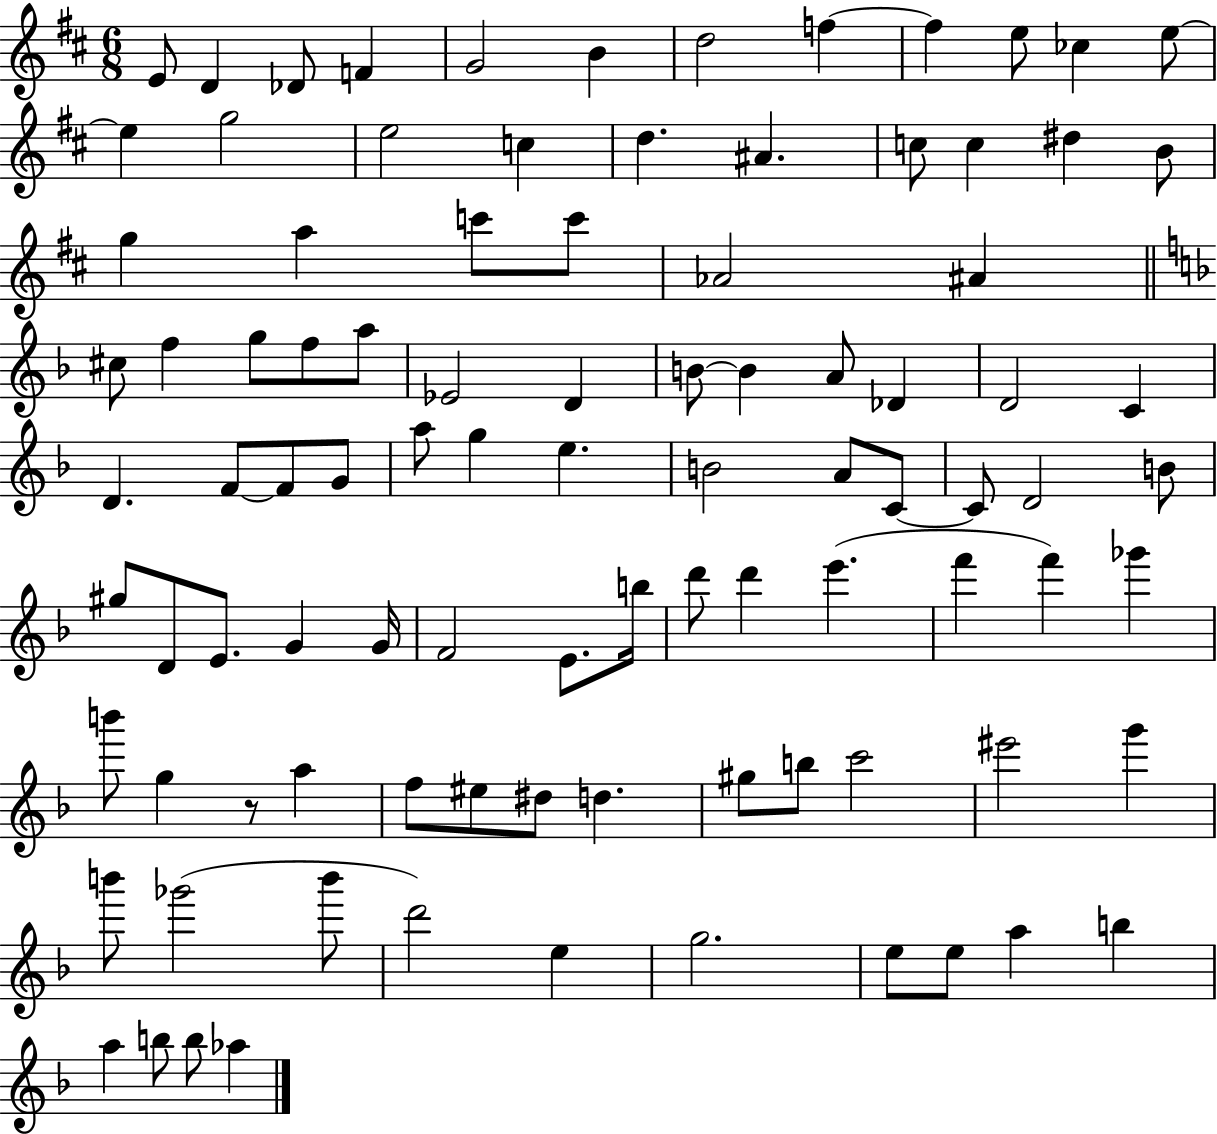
{
  \clef treble
  \numericTimeSignature
  \time 6/8
  \key d \major
  e'8 d'4 des'8 f'4 | g'2 b'4 | d''2 f''4~ | f''4 e''8 ces''4 e''8~ | \break e''4 g''2 | e''2 c''4 | d''4. ais'4. | c''8 c''4 dis''4 b'8 | \break g''4 a''4 c'''8 c'''8 | aes'2 ais'4 | \bar "||" \break \key f \major cis''8 f''4 g''8 f''8 a''8 | ees'2 d'4 | b'8~ b'4 a'8 des'4 | d'2 c'4 | \break d'4. f'8~ f'8 g'8 | a''8 g''4 e''4. | b'2 a'8 c'8~ | c'8 d'2 b'8 | \break gis''8 d'8 e'8. g'4 g'16 | f'2 e'8. b''16 | d'''8 d'''4 e'''4.( | f'''4 f'''4) ges'''4 | \break b'''8 g''4 r8 a''4 | f''8 eis''8 dis''8 d''4. | gis''8 b''8 c'''2 | eis'''2 g'''4 | \break b'''8 ges'''2( b'''8 | d'''2) e''4 | g''2. | e''8 e''8 a''4 b''4 | \break a''4 b''8 b''8 aes''4 | \bar "|."
}